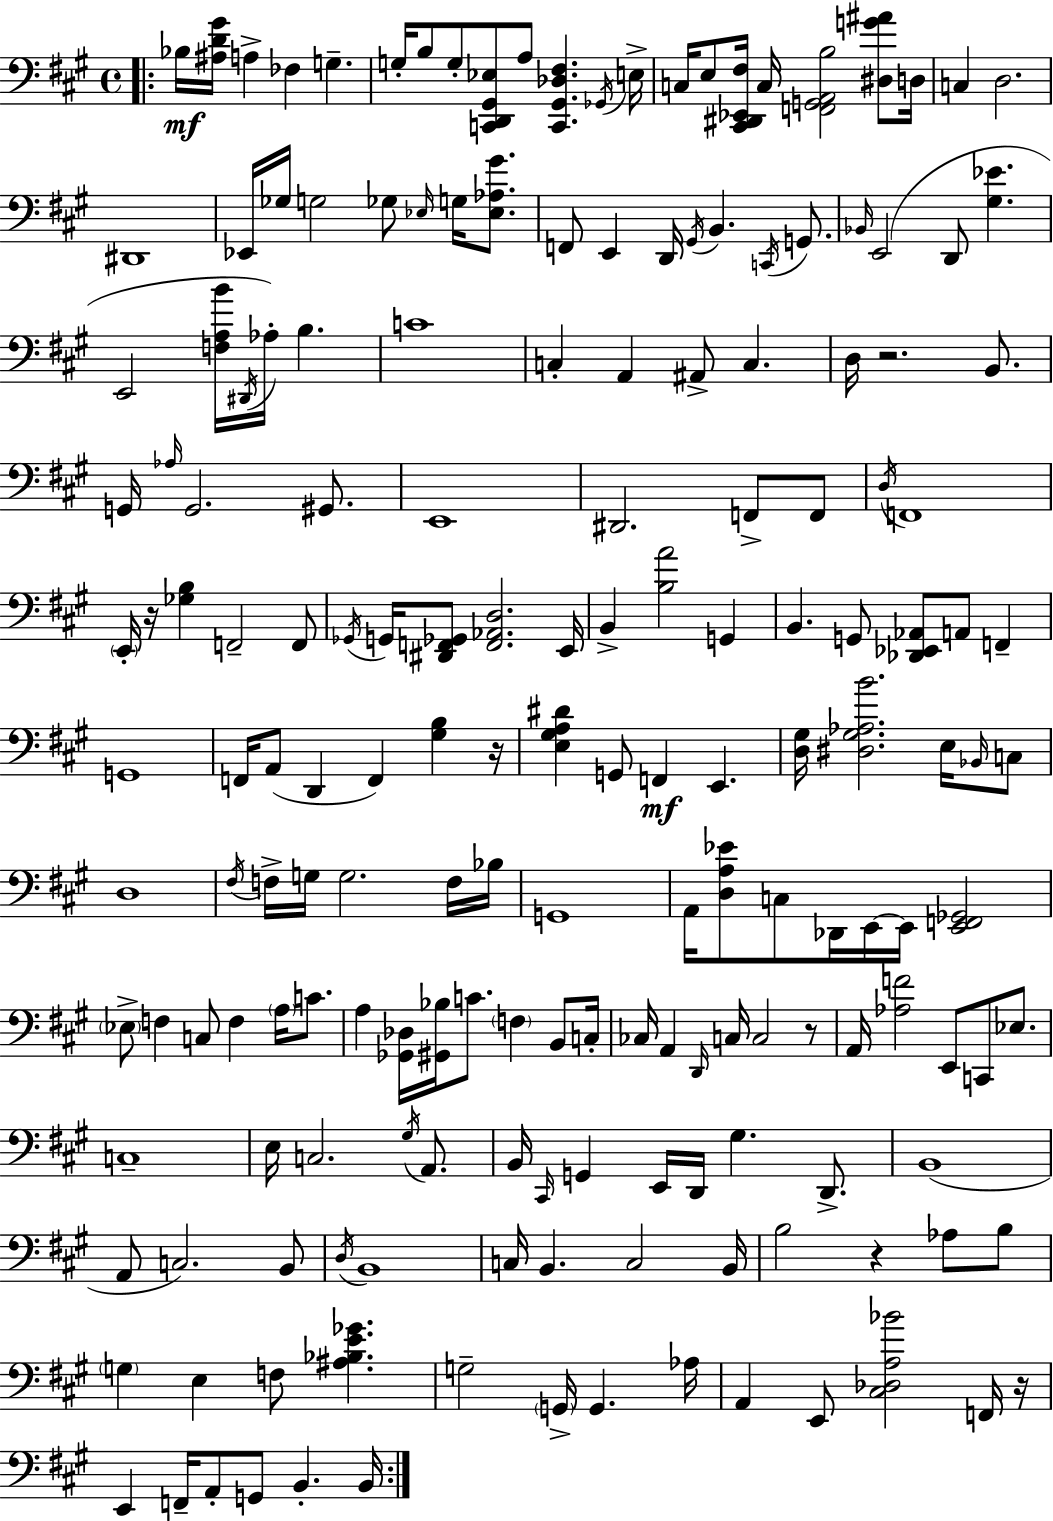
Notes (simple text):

Bb3/s [A#3,D4,G#4]/s A3/q Fb3/q G3/q. G3/s B3/e G3/e [C2,D2,G#2,Eb3]/e A3/e [C2,G#2,Db3,F#3]/q. {Gb2/s} E3/s C3/s E3/e [C#2,D#2,Eb2,F#3]/s C3/s [F2,G2,A2,B3]/h [D#3,G4,A#4]/e D3/s C3/q D3/h. D#2/w Eb2/s Gb3/s G3/h Gb3/e {Eb3/s} G3/s [Eb3,Ab3,G#4]/e. F2/e E2/q D2/s {G#2/s} B2/q. {C2/s} G2/e. {Bb2/s} E2/h D2/e [G#3,Eb4]/q. E2/h [F3,A3,B4]/s {D#2/s} Ab3/s B3/q. C4/w C3/q A2/q A#2/e C3/q. D3/s R/h. B2/e. G2/s {Ab3/s} G2/h. G#2/e. E2/w D#2/h. F2/e F2/e {D3/s} F2/w E2/s R/s [Gb3,B3]/q F2/h F2/e {Gb2/s} G2/s [D#2,F2,Gb2]/e [F2,Ab2,D3]/h. E2/s B2/q [B3,A4]/h G2/q B2/q. G2/e [Db2,Eb2,Ab2]/e A2/e F2/q G2/w F2/s A2/e D2/q F2/q [G#3,B3]/q R/s [E3,G#3,A3,D#4]/q G2/e F2/q E2/q. [D3,G#3]/s [D#3,G#3,Ab3,B4]/h. E3/s {Bb2/s} C3/e D3/w {F#3/s} F3/s G3/s G3/h. F3/s Bb3/s G2/w A2/s [D3,A3,Eb4]/e C3/e Db2/s E2/s E2/s [E2,F2,Gb2]/h Eb3/e F3/q C3/e F3/q A3/s C4/e. A3/q [Gb2,Db3]/s [G#2,Bb3]/s C4/e. F3/q B2/e C3/s Cb3/s A2/q {D2/s} C3/s C3/h R/e A2/s [Ab3,F4]/h E2/e C2/e Eb3/e. C3/w E3/s C3/h. {G#3/s} A2/e. B2/s {C#2/s} G2/q E2/s D2/s G#3/q. D2/e. B2/w A2/e C3/h. B2/e {D3/s} B2/w C3/s B2/q. C3/h B2/s B3/h R/q Ab3/e B3/e G3/q E3/q F3/e [A#3,Bb3,E4,Gb4]/q. G3/h G2/s G2/q. Ab3/s A2/q E2/e [C#3,Db3,A3,Bb4]/h F2/s R/s E2/q F2/s A2/e G2/e B2/q. B2/s